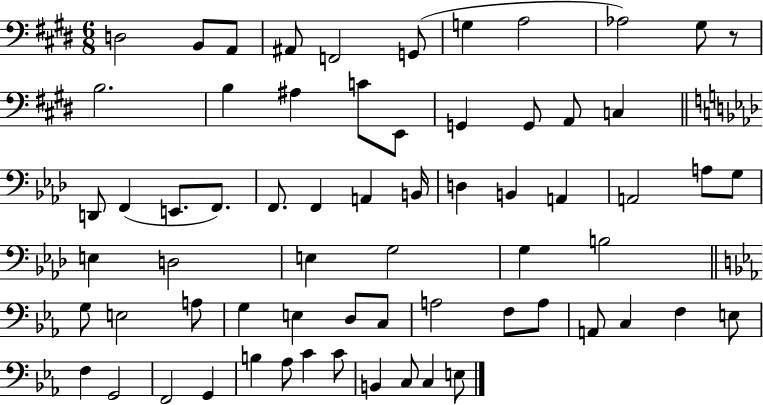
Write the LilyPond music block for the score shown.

{
  \clef bass
  \numericTimeSignature
  \time 6/8
  \key e \major
  d2 b,8 a,8 | ais,8 f,2 g,8( | g4 a2 | aes2) gis8 r8 | \break b2. | b4 ais4 c'8 e,8 | g,4 g,8 a,8 c4 | \bar "||" \break \key f \minor d,8 f,4( e,8. f,8.) | f,8. f,4 a,4 b,16 | d4 b,4 a,4 | a,2 a8 g8 | \break e4 d2 | e4 g2 | g4 b2 | \bar "||" \break \key c \minor g8 e2 a8 | g4 e4 d8 c8 | a2 f8 a8 | a,8 c4 f4 e8 | \break f4 g,2 | f,2 g,4 | b4 aes8 c'4 c'8 | b,4 c8 c4 e8 | \break \bar "|."
}